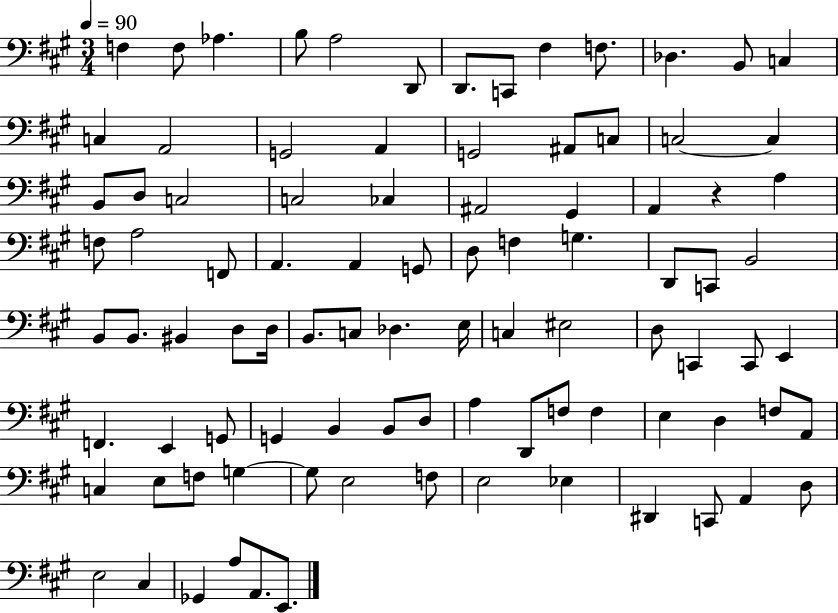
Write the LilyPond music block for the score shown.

{
  \clef bass
  \numericTimeSignature
  \time 3/4
  \key a \major
  \tempo 4 = 90
  f4 f8 aes4. | b8 a2 d,8 | d,8. c,8 fis4 f8. | des4. b,8 c4 | \break c4 a,2 | g,2 a,4 | g,2 ais,8 c8 | c2~ c4 | \break b,8 d8 c2 | c2 ces4 | ais,2 gis,4 | a,4 r4 a4 | \break f8 a2 f,8 | a,4. a,4 g,8 | d8 f4 g4. | d,8 c,8 b,2 | \break b,8 b,8. bis,4 d8 d16 | b,8. c8 des4. e16 | c4 eis2 | d8 c,4 c,8 e,4 | \break f,4. e,4 g,8 | g,4 b,4 b,8 d8 | a4 d,8 f8 f4 | e4 d4 f8 a,8 | \break c4 e8 f8 g4~ | g8 e2 f8 | e2 ees4 | dis,4 c,8 a,4 d8 | \break e2 cis4 | ges,4 a8 a,8. e,8. | \bar "|."
}